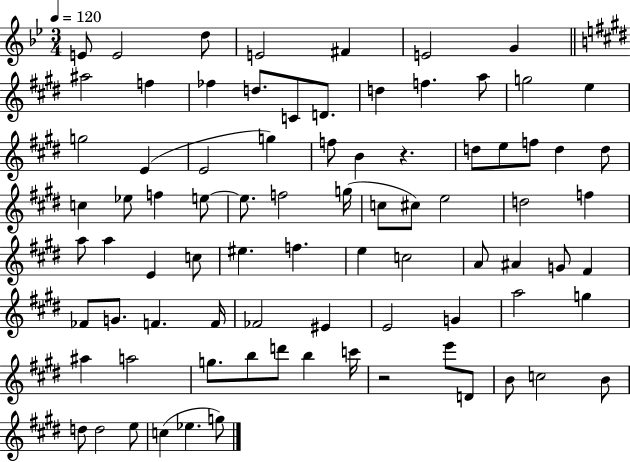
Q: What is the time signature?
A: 3/4